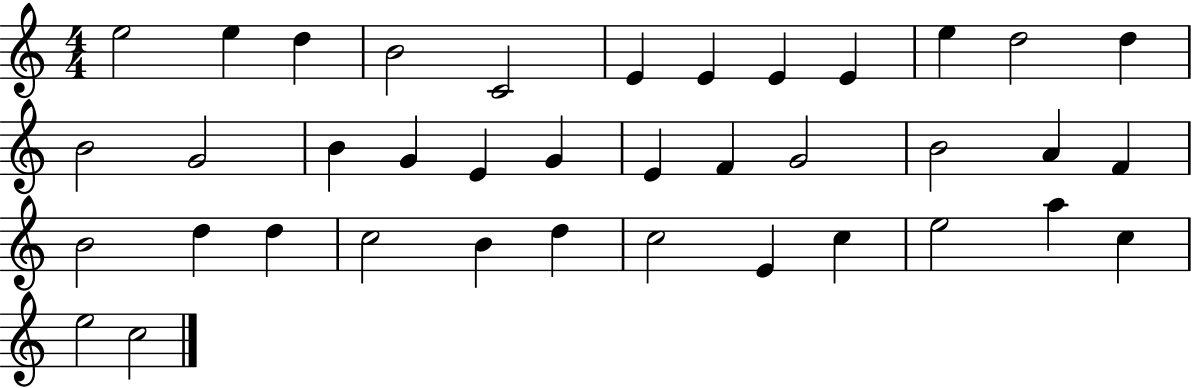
X:1
T:
M:4/4
L:1/8
K:C
e4 e2 d2 | B4 C4 | E2 E2 E2 E2 | e2 d4 d2 |
B4 G4 | B2 G2 E2 G2 | E2 F2 G4 | B4 A2 F2 |
B4 d2 d2 | c4 B2 d2 | c4 E2 c2 | e4 a2 c2 |
e4 c4 |]